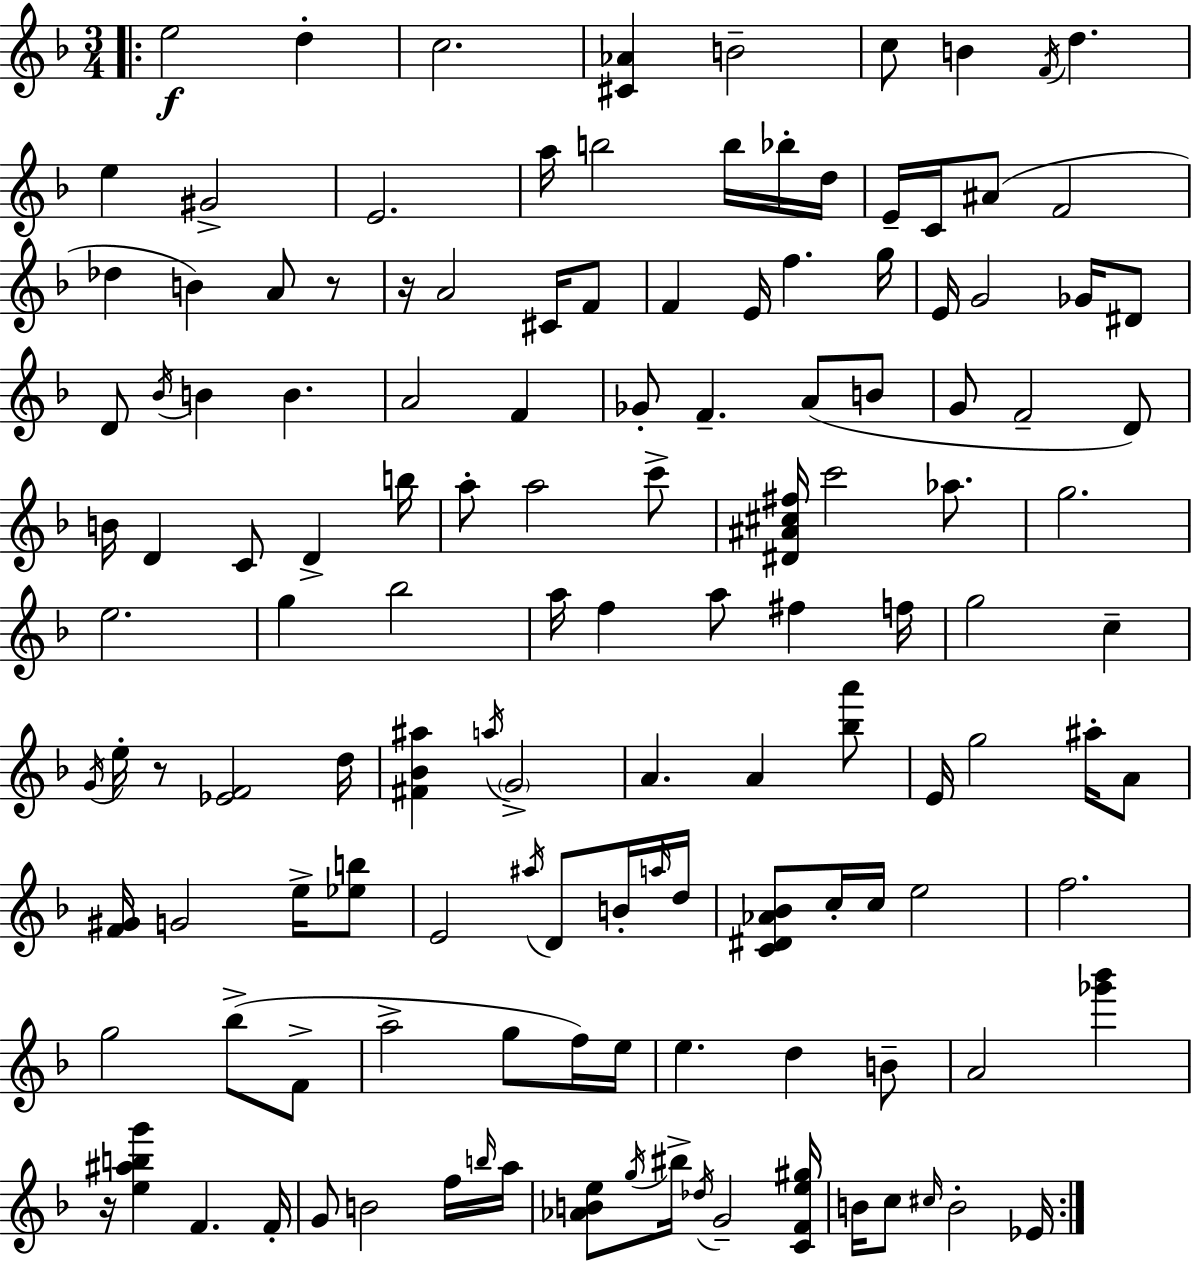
{
  \clef treble
  \numericTimeSignature
  \time 3/4
  \key f \major
  \repeat volta 2 { \bar ".|:" e''2\f d''4-. | c''2. | <cis' aes'>4 b'2-- | c''8 b'4 \acciaccatura { f'16 } d''4. | \break e''4 gis'2-> | e'2. | a''16 b''2 b''16 bes''16-. d''16 | e'16-- c'16 ais'8( f'2 | \break des''4 b'4) a'8 r8 | r16 a'2 cis'16 f'8 | f'4 e'16 f''4. g''16 | e'16 g'2 ges'16 dis'8 | \break d'8 \acciaccatura { bes'16 } b'4 b'4. | a'2 f'4 | ges'8-. f'4.-- a'8( b'8 | g'8 f'2-- d'8) | \break b'16 d'4 c'8 d'4-> b''16 | a''8-. a''2 c'''8-> | <dis' ais' cis'' fis''>16 c'''2 aes''8. | g''2. | \break e''2. | g''4 bes''2 | a''16 f''4 a''8 fis''4 f''16 | g''2 c''4-- | \break \acciaccatura { g'16 } e''16-. r8 <ees' f'>2 d''16 | <fis' bes' ais''>4 \acciaccatura { a''16 } \parenthesize g'2-> | a'4. a'4 <bes'' a'''>8 | e'16 g''2 ais''16-. a'8 | \break <f' gis'>16 g'2 e''16-> <ees'' b''>8 | e'2 \acciaccatura { ais''16 } d'8 b'16-. \grace { a''16 } d''16 | <c' dis' aes' bes'>8 c''16-. c''16 e''2 | f''2. | \break g''2 bes''8->( f'8-> | a''2-> g''8 f''16) e''16 | e''4. d''4 b'8-- | a'2 <ges''' bes'''>4 | \break r16 <e'' ais'' b'' g'''>4 f'4. f'16-. | g'8 b'2 f''16 \grace { b''16 } a''16 | <aes' b' e''>8 \acciaccatura { g''16 } bis''16-> \acciaccatura { des''16 } g'2-- <c' f' e'' gis''>16 | b'16 c''8 \grace { cis''16 } b'2-. ees'16 | \break }
}